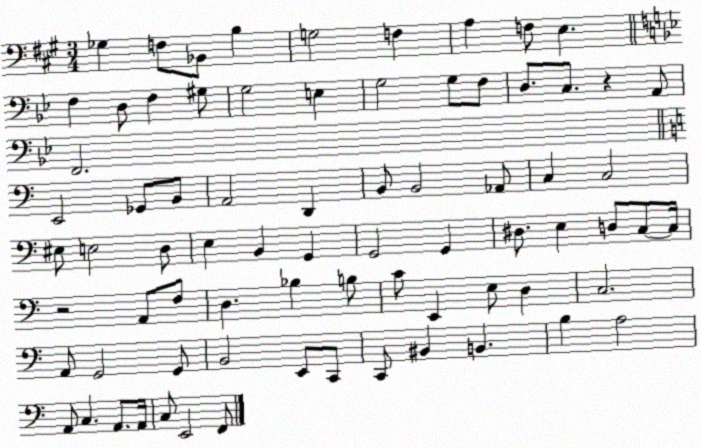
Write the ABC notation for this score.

X:1
T:
M:3/4
L:1/8
K:A clef=bass
_G,2 =F, _B,, =B,2 | =G,4 =F,2 | A,2 =F, E,3 ||
K:Gm clef=bass
F,2 D, F,2 ^G, | G,4 =E,2 | G,4 G, F, | D,3/2 C,3/2 z2 A,, |
F,,6 ||
K:C clef=bass
E,,4 _G,, B,, | A,,4 D,,2 | B,, B,,4 _A,, | C,2 C,4 |
^E, =E,4 D, | E,2 B,,2 G,,2 | G,,4 G,,2 | ^D,3/2 E,2 =D, C,- C,/2 |
z4 A,, F, | D,3 _B,2 =B, | C E,,2 E, D,2 | C,6 |
A,, G,,4 G,, | B,,4 E,, C,, | C,, ^B,,2 =B,,3 | B,2 A,4 |
A,, C,3 A,,3/2 A,,/2 | C, E,,4 F,, |]